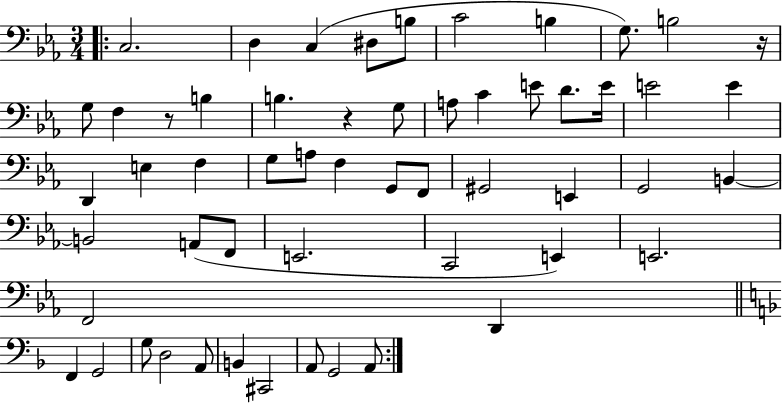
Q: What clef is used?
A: bass